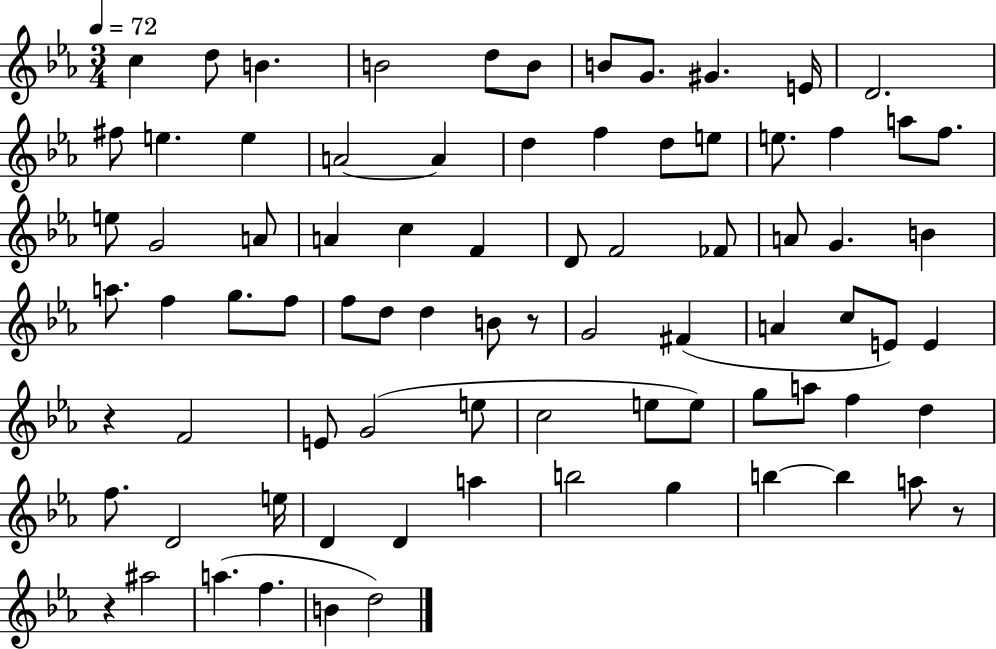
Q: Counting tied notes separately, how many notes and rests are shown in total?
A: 81